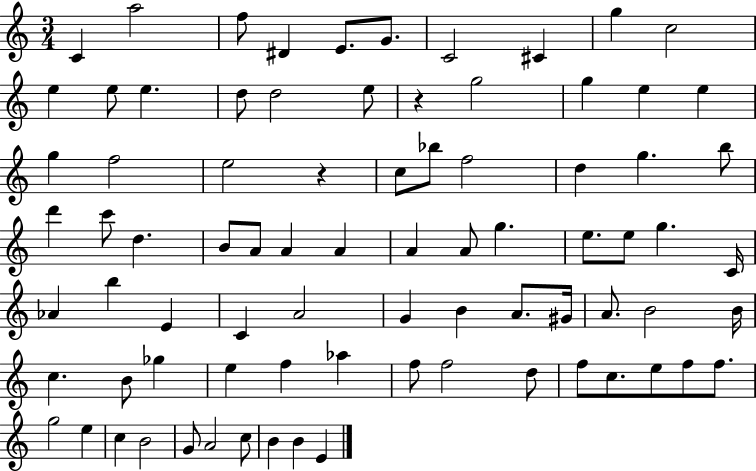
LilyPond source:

{
  \clef treble
  \numericTimeSignature
  \time 3/4
  \key c \major
  c'4 a''2 | f''8 dis'4 e'8. g'8. | c'2 cis'4 | g''4 c''2 | \break e''4 e''8 e''4. | d''8 d''2 e''8 | r4 g''2 | g''4 e''4 e''4 | \break g''4 f''2 | e''2 r4 | c''8 bes''8 f''2 | d''4 g''4. b''8 | \break d'''4 c'''8 d''4. | b'8 a'8 a'4 a'4 | a'4 a'8 g''4. | e''8. e''8 g''4. c'16 | \break aes'4 b''4 e'4 | c'4 a'2 | g'4 b'4 a'8. gis'16 | a'8. b'2 b'16 | \break c''4. b'8 ges''4 | e''4 f''4 aes''4 | f''8 f''2 d''8 | f''8 c''8. e''8 f''8 f''8. | \break g''2 e''4 | c''4 b'2 | g'8 a'2 c''8 | b'4 b'4 e'4 | \break \bar "|."
}